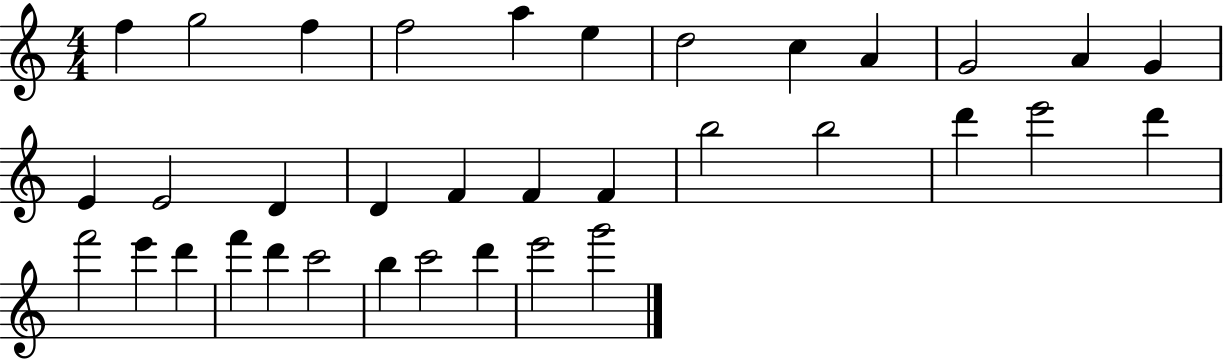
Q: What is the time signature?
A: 4/4